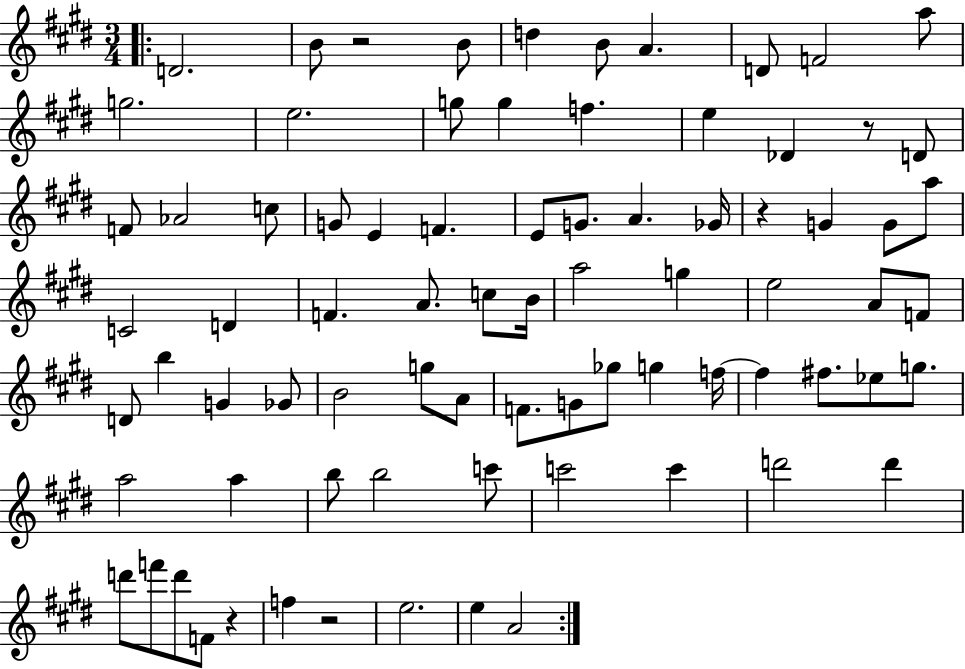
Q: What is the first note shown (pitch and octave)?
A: D4